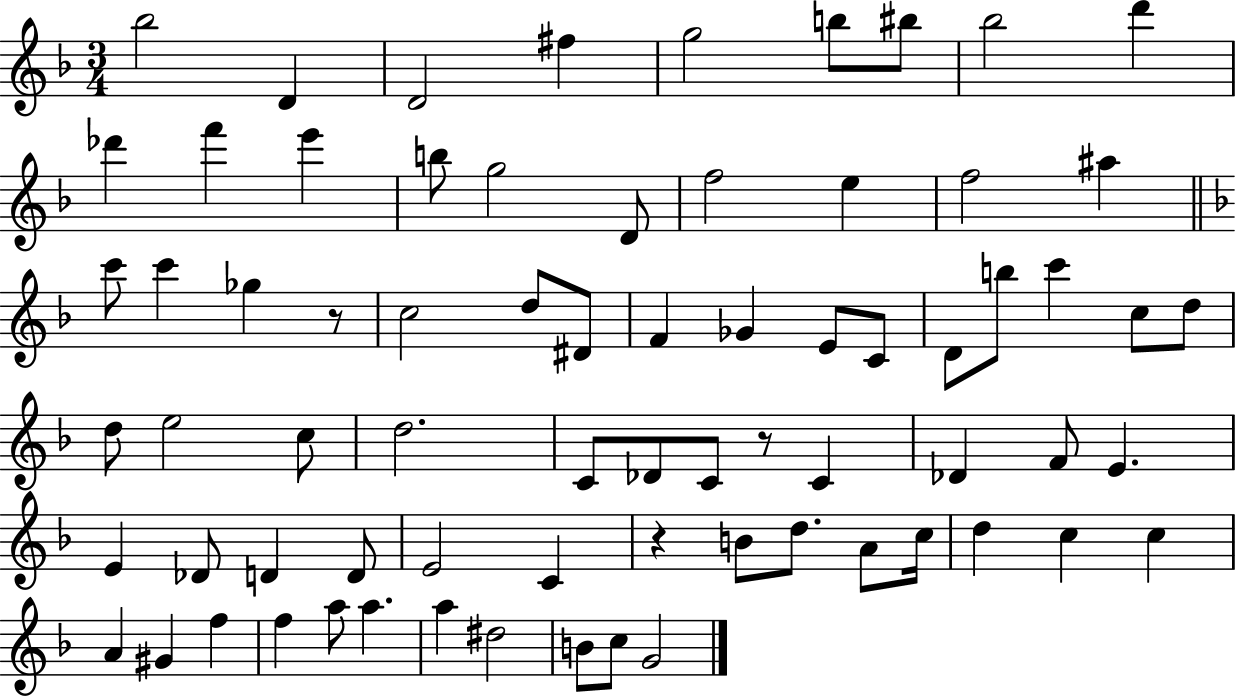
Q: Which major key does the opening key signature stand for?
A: F major